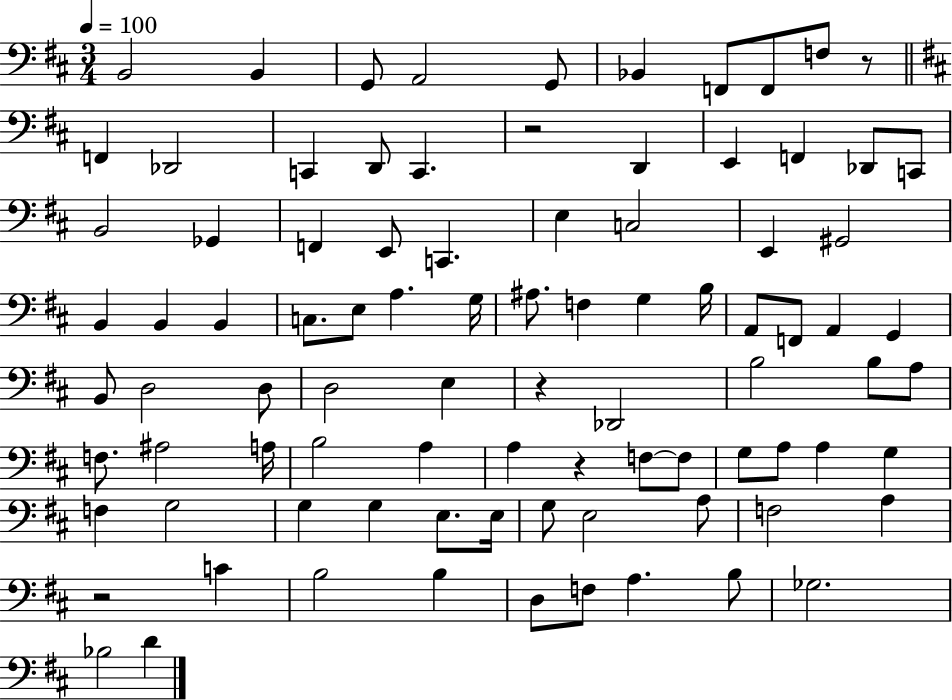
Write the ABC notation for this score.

X:1
T:
M:3/4
L:1/8
Q:1/4=100
K:D clef=bass
B,,4 B,,2 | G,, A,,4 G,, | _B,,2 =F,, =F,, =F, z ||
K:D clef=bass
=F,,2 _D,,4 | =C,,2 D,, =C,,3 | z4 D,,2 | E,,2 =F,,2 _D,, =C,, |
B,,4 _G,,2 | =F,,2 E,, =C,,3 | E,2 =C,4 | E,,2 ^G,,4 |
B,,2 B,,2 B,,2 | =C,3/2 E, A,3 G,/2 | ^A,3/2 =F,2 G,2 B,/2 | A,, =F,, A,,2 G,,2 |
B,, D,4 D, | D,4 E,2 | z2 _D,,4 | B,4 B, A, |
=F,3/2 ^A,4 =A,/2 | B,4 A,2 | A,2 z2 =F,- =F, | G, A, A,2 G,2 |
=F,2 G,4 | G,2 G,2 E,3/2 E,/2 | G, E,4 A, | =F,4 A,2 |
z4 =C2 | B,4 B,2 | D, =F, A,3 B, | _G,6 |
_B,4 D2 |]